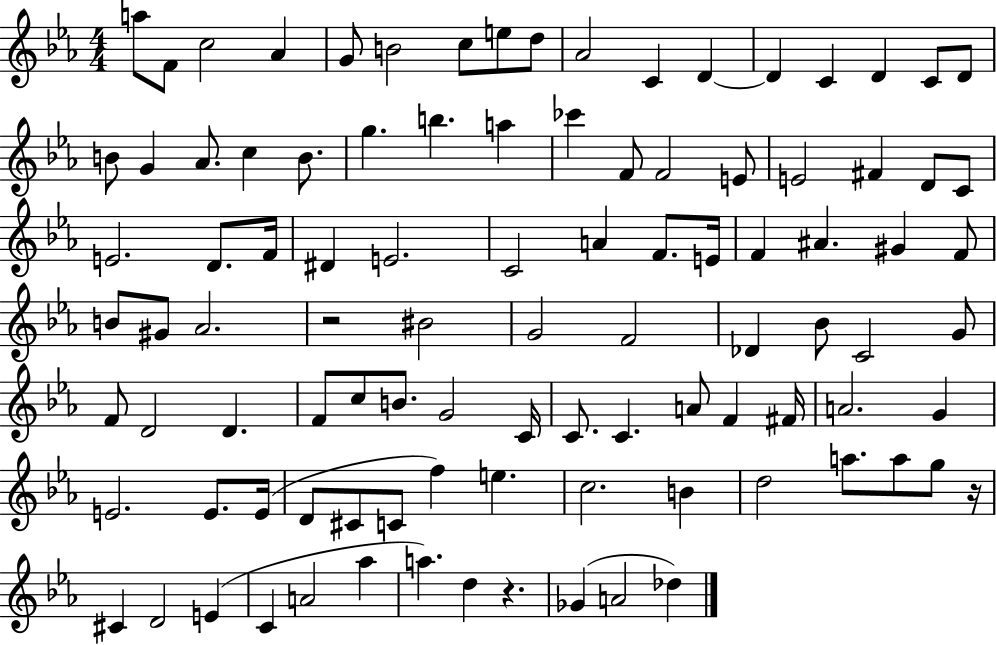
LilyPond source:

{
  \clef treble
  \numericTimeSignature
  \time 4/4
  \key ees \major
  a''8 f'8 c''2 aes'4 | g'8 b'2 c''8 e''8 d''8 | aes'2 c'4 d'4~ | d'4 c'4 d'4 c'8 d'8 | \break b'8 g'4 aes'8. c''4 b'8. | g''4. b''4. a''4 | ces'''4 f'8 f'2 e'8 | e'2 fis'4 d'8 c'8 | \break e'2. d'8. f'16 | dis'4 e'2. | c'2 a'4 f'8. e'16 | f'4 ais'4. gis'4 f'8 | \break b'8 gis'8 aes'2. | r2 bis'2 | g'2 f'2 | des'4 bes'8 c'2 g'8 | \break f'8 d'2 d'4. | f'8 c''8 b'8. g'2 c'16 | c'8. c'4. a'8 f'4 fis'16 | a'2. g'4 | \break e'2. e'8. e'16( | d'8 cis'8 c'8 f''4) e''4. | c''2. b'4 | d''2 a''8. a''8 g''8 r16 | \break cis'4 d'2 e'4( | c'4 a'2 aes''4 | a''4.) d''4 r4. | ges'4( a'2 des''4) | \break \bar "|."
}